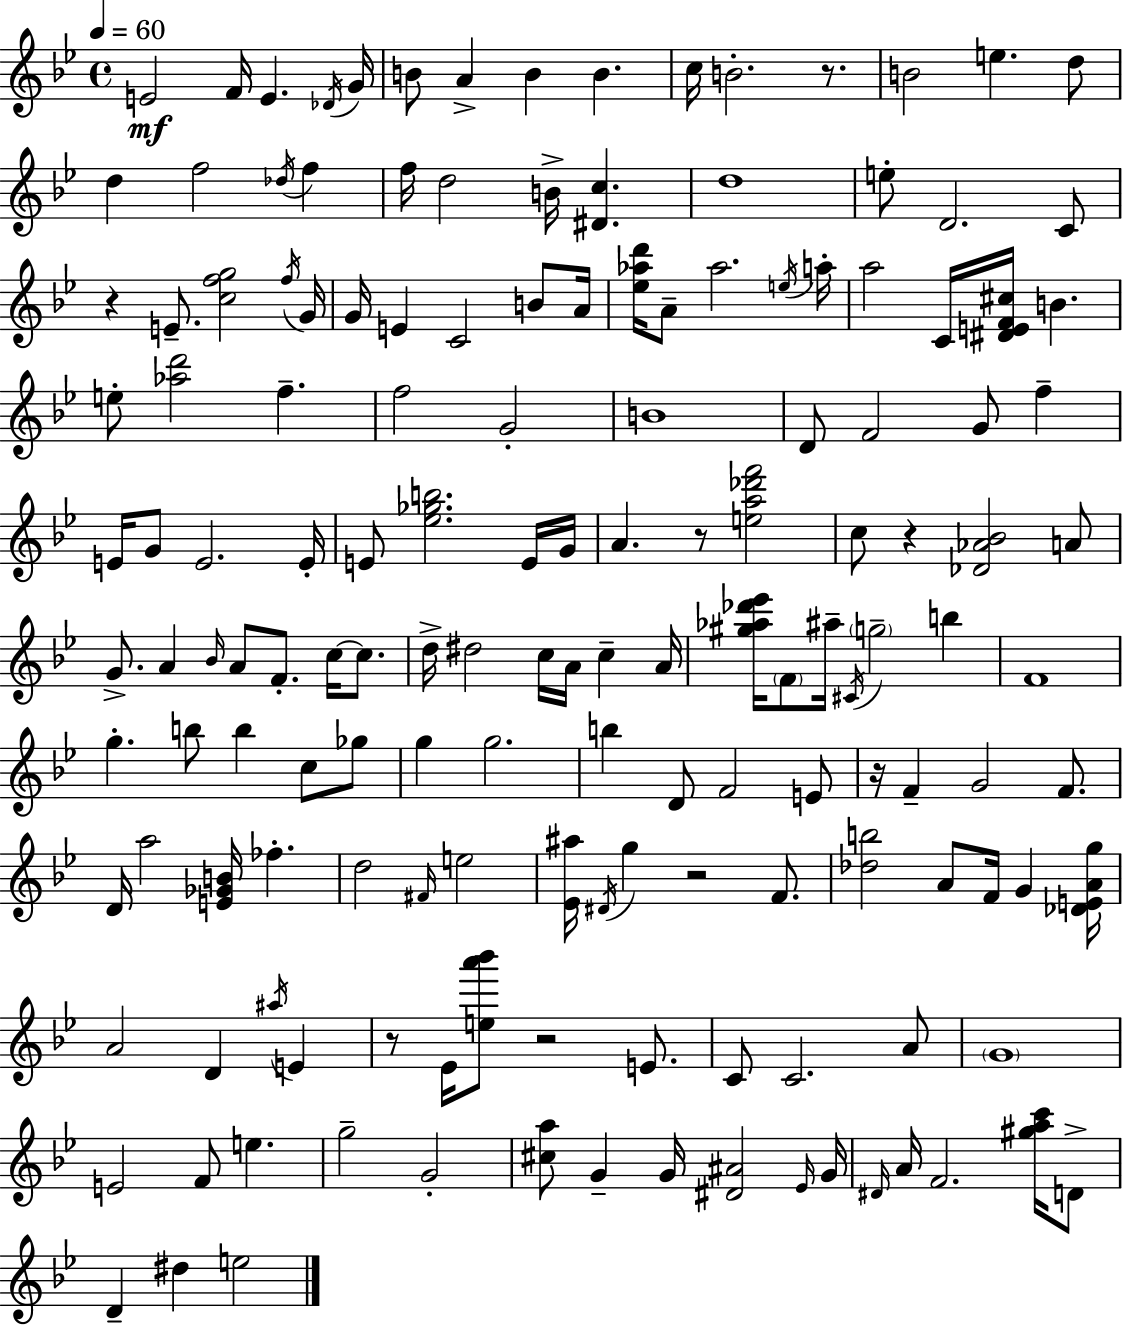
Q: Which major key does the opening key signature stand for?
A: Bb major